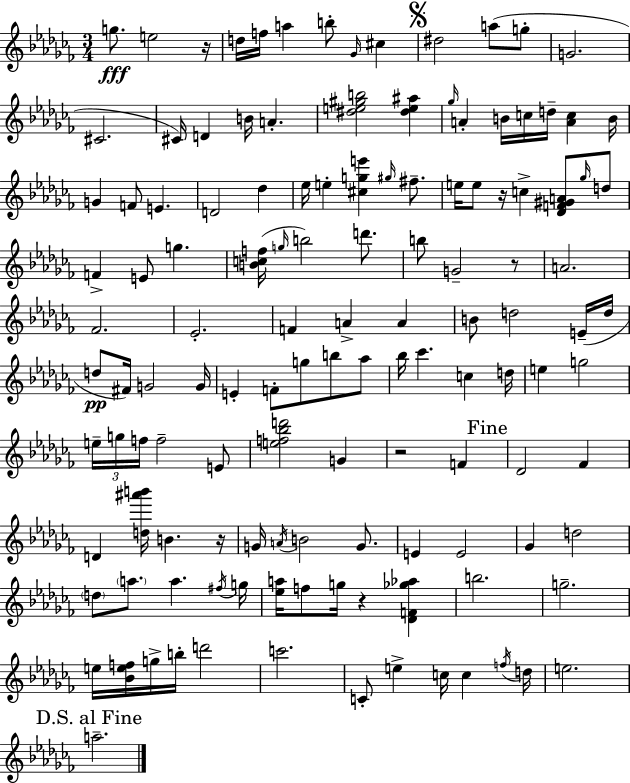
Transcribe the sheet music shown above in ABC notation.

X:1
T:
M:3/4
L:1/8
K:Abm
!fff!=g3/2 =e4 z/2 | =d/2 =f/2 =a2 .=b {G/2} ^c2 !segno!| ^d4 (=a .=g | =G6 |
^C6 | ^C/2) =D2 =B/2 .=A3 | [^d=e^g=b]4 [^d=e^a]2 | {g/2} .=A2 =B/2 =c/2 !tenuto!=d/2 [=A=c]2 =B/2 |
=G2 =F =E3 | =D4 _d2 | e/2 .=e2 [^c=g=e']2 {^g/2} !tenuto!^f3/2 | =e/2 =e z/2 !accent!=c2 [D=F^G=A] {_g/2} =d |
!accent!=F2 =E =g3 | ([=B=c=f]/2 {=g/2} =b4) =d'3/2 | =b !tenuto!=G4 z | =A6 |
F6 | .E6 | =F2 !accent!=A2 =A2 | =B =d4 (!tenuto!=E/2 =d/2 |
!pp!=d ^F/2) =G4 =G/2 | .=E2 .=F =g =b a | b/2 c'3 =c2 =d/2 | =e2 =g4 |
(3!tenuto!=e/2 =g/2 =f/2 !tenuto!=f4 =E | [=e=fb=d']4 =G2 | z4 =F2 "^Fine"| D4 F2 |
=D2 [=d^a'=b']/2 =B3 z/2 | =G/2 {/=A/2} =B4 =G3/2 | =E2 =E4 | G2 =d4 |
=d =a3/2 =a3 {/^f/2} =g/2 | [e=a]/2 =f =g/2 z2 [D=F_g_a]2 | =b6 | !tenuto!=g6 |
=e/2 [B=e=f]/2 !accent!=g/2 .=b/2 =d'4 | =c'6 | .=C !accent!=e2 =c/2 =c2 {/=f/2} =d/2 | =e6 |
!tenuto!=a6 "^D.S. al Fine"|]